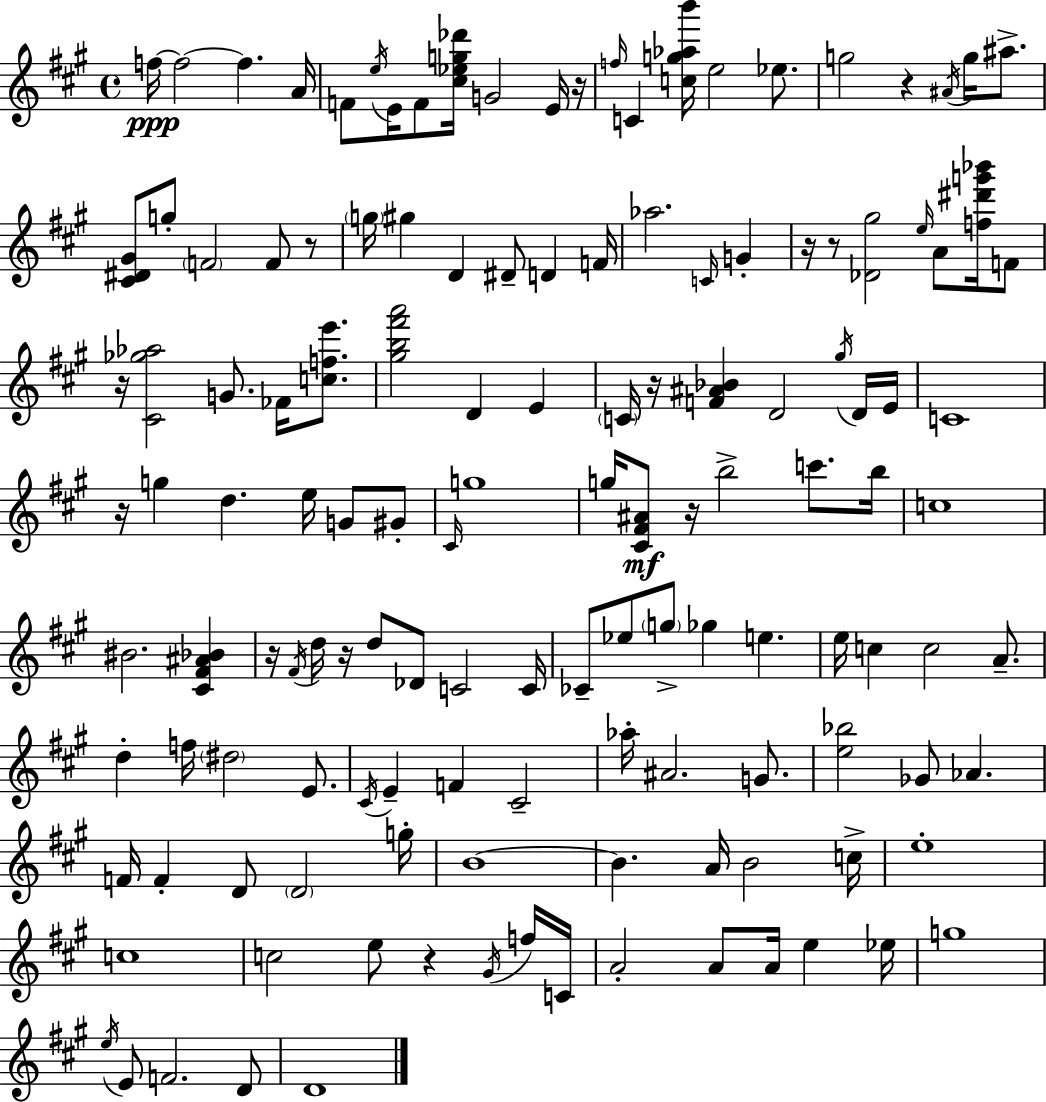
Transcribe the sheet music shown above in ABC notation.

X:1
T:
M:C
L:1/8
K:A
!ppp!=f/2- =f4- =f3 A/2 | =F {/e/2} E/2 =F [c_e=g_d']/2 =G4 =E/2 z/2 | {=f/2} =C2 [=c=g_ab']/2 e4 _e3/2 | =g4 z2 {/^A/2} =g/2 !accent!^a3/2 |
[C^DG] .=g =F4 =F z | =g/2 ^g2 D2 !tenuto!^D =D2 =F/2 | _a6 {=C/2} .=G2 | z/2 z [_Dg]4 {e/2} A [=f^d'=g'_b']/2 =F |
z/2 [C_g_a]4 =G3/2 _F/2 [=c=fe']3/2 | [gbf'a']4 D2 E2 | =C/2 z/2 [=F^A_B]2 D4 {/g/2} D/2 E/2 | =C8 |
z/2 =g2 d3 e/2 =G .^G | {C/2} =g8 | =g/2 !mf![CF^A] z/2 !accent!b4 =c'3/2 b/2 | =c8 |
^B6 [CF^A_B]2 | z/2 {/F/2} d/2 z/2 d _D =C4 =C/2 | !tenuto!_C _e !accent!=g _g2 =e3 | e/2 =c2 =c4 !tenuto!A3/2 |
.d2 =f/2 ^d4 E3/2 | {/C/2} !tenuto!E2 =F2 !tenuto!C4 | ._a/2 ^A6 =G3/2 | [e_b]4 _G _A3 |
=F/2 .=F2 D D4 .=g/2 | B8- | B3 A/2 B4 !accent!=c/2 | .e8 |
=c8 | =c4 e z2 {/G/2} =f/2 =C/2 | .A4 A A/2 e2 _e/2 | =g8 |
{/e/2} E =F6 D | D8 |]